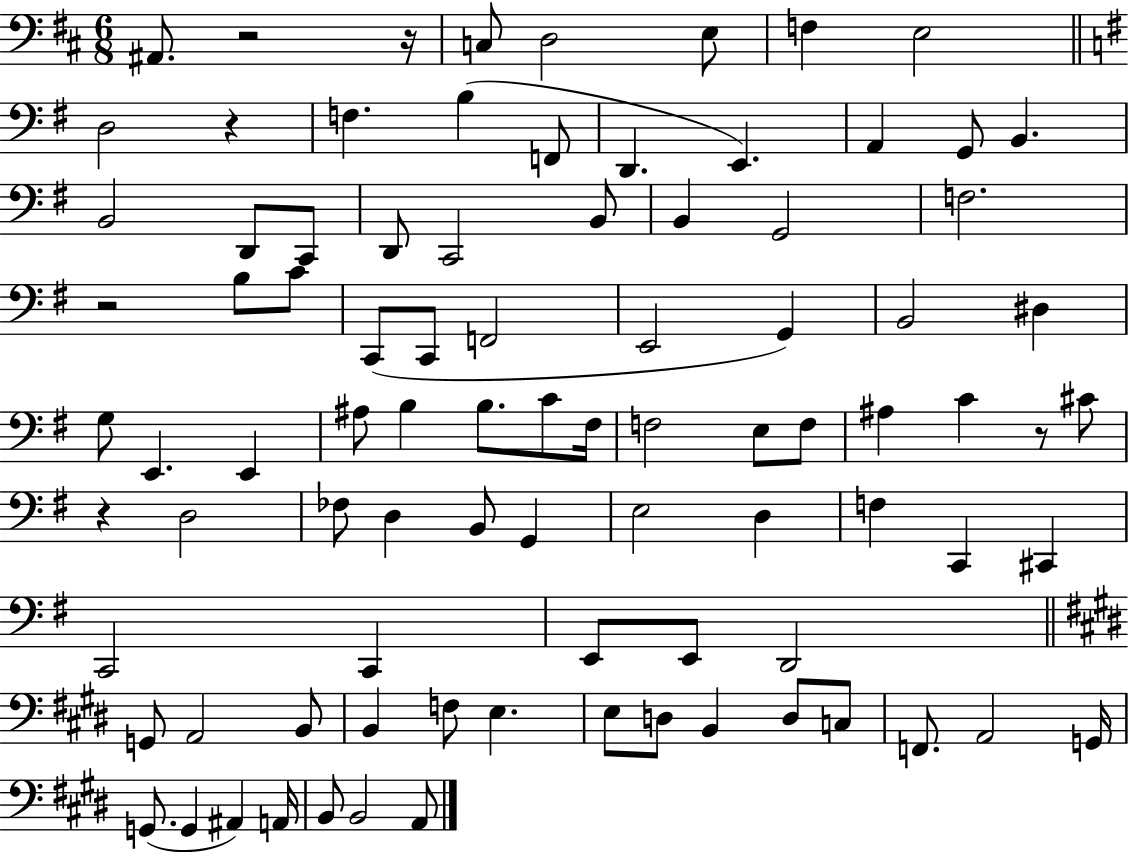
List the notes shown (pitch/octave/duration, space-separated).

A#2/e. R/h R/s C3/e D3/h E3/e F3/q E3/h D3/h R/q F3/q. B3/q F2/e D2/q. E2/q. A2/q G2/e B2/q. B2/h D2/e C2/e D2/e C2/h B2/e B2/q G2/h F3/h. R/h B3/e C4/e C2/e C2/e F2/h E2/h G2/q B2/h D#3/q G3/e E2/q. E2/q A#3/e B3/q B3/e. C4/e F#3/s F3/h E3/e F3/e A#3/q C4/q R/e C#4/e R/q D3/h Fb3/e D3/q B2/e G2/q E3/h D3/q F3/q C2/q C#2/q C2/h C2/q E2/e E2/e D2/h G2/e A2/h B2/e B2/q F3/e E3/q. E3/e D3/e B2/q D3/e C3/e F2/e. A2/h G2/s G2/e. G2/q A#2/q A2/s B2/e B2/h A2/e